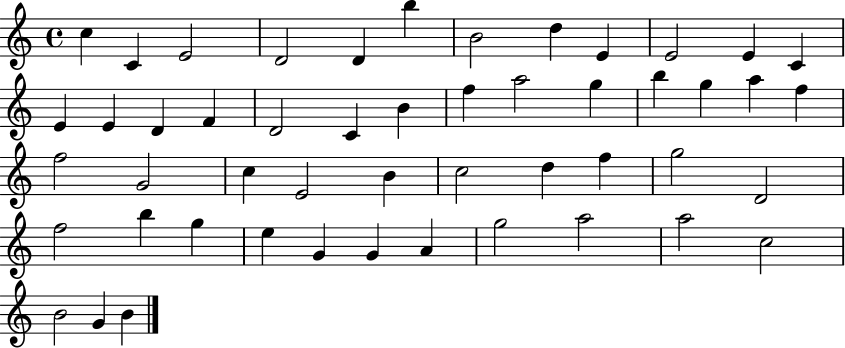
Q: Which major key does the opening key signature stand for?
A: C major